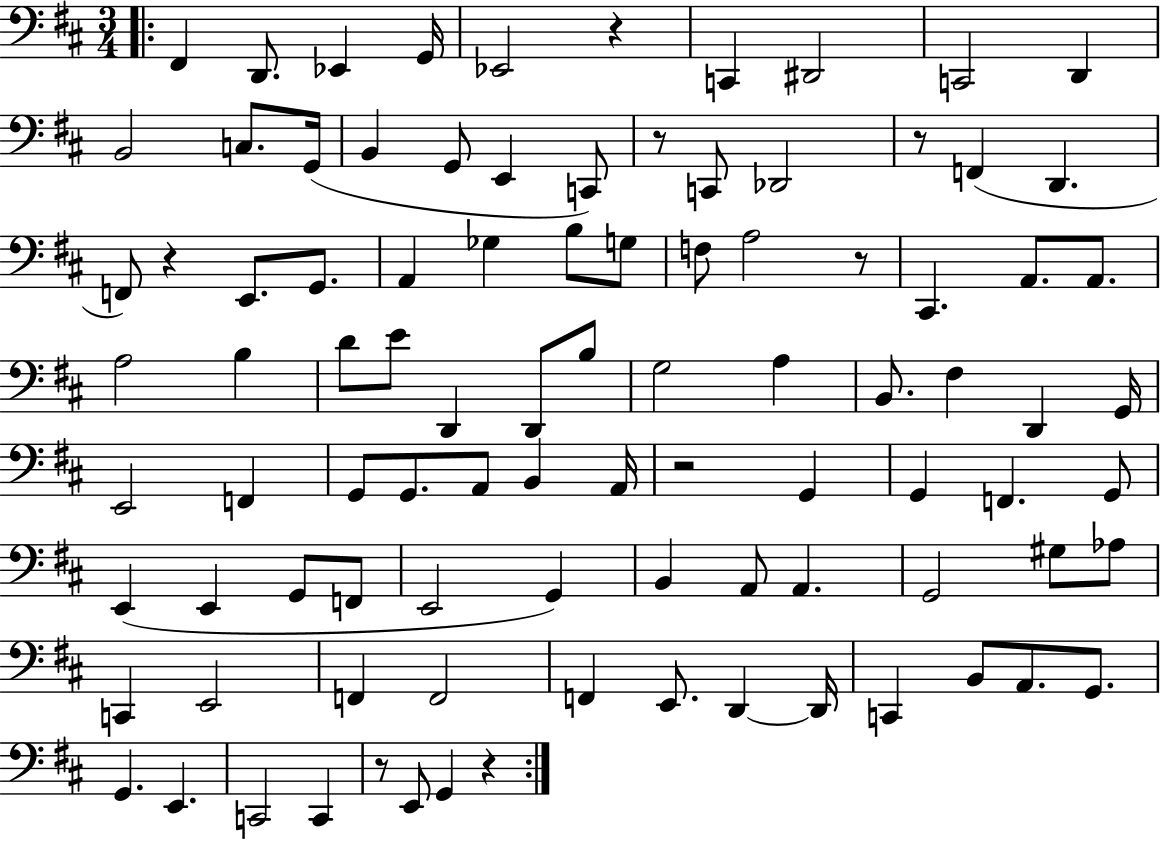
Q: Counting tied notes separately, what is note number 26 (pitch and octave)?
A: B3